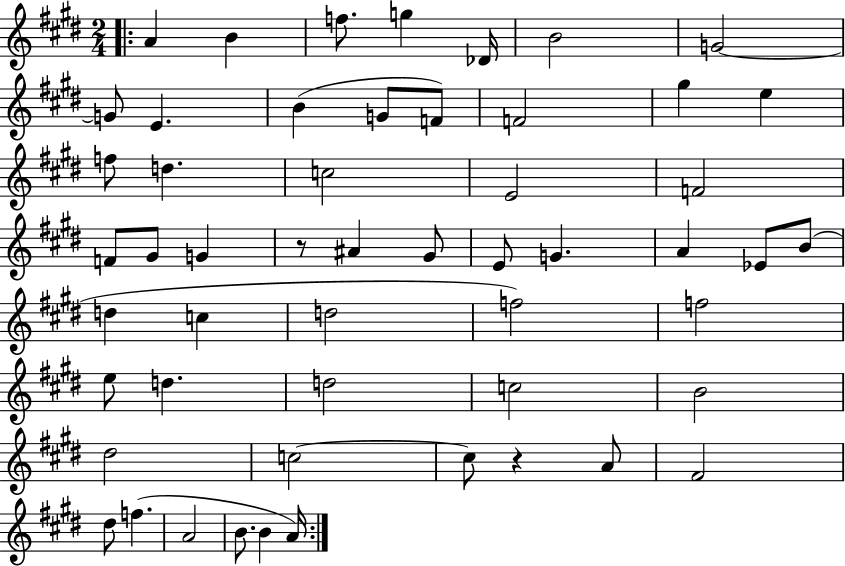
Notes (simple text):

A4/q B4/q F5/e. G5/q Db4/s B4/h G4/h G4/e E4/q. B4/q G4/e F4/e F4/h G#5/q E5/q F5/e D5/q. C5/h E4/h F4/h F4/e G#4/e G4/q R/e A#4/q G#4/e E4/e G4/q. A4/q Eb4/e B4/e D5/q C5/q D5/h F5/h F5/h E5/e D5/q. D5/h C5/h B4/h D#5/h C5/h C5/e R/q A4/e F#4/h D#5/e F5/q. A4/h B4/e. B4/q A4/s